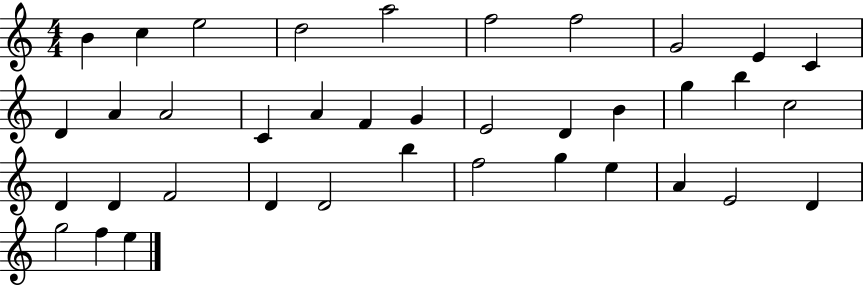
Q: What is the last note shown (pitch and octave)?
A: E5